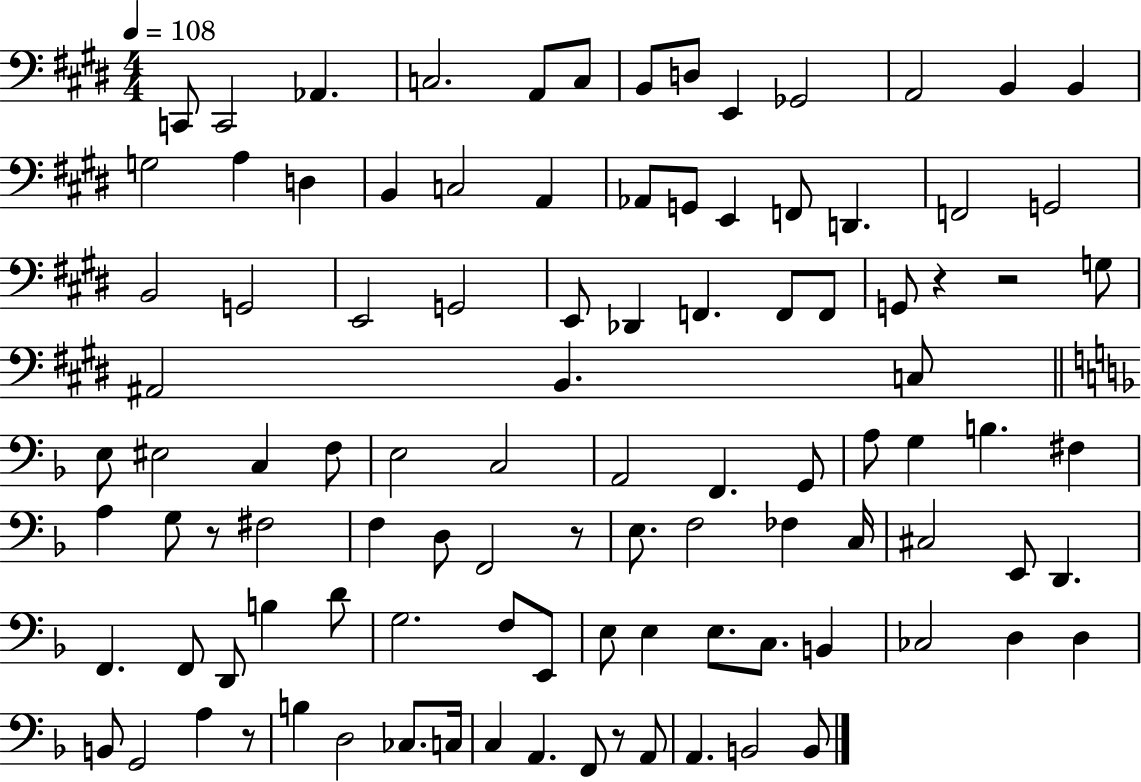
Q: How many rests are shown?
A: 6